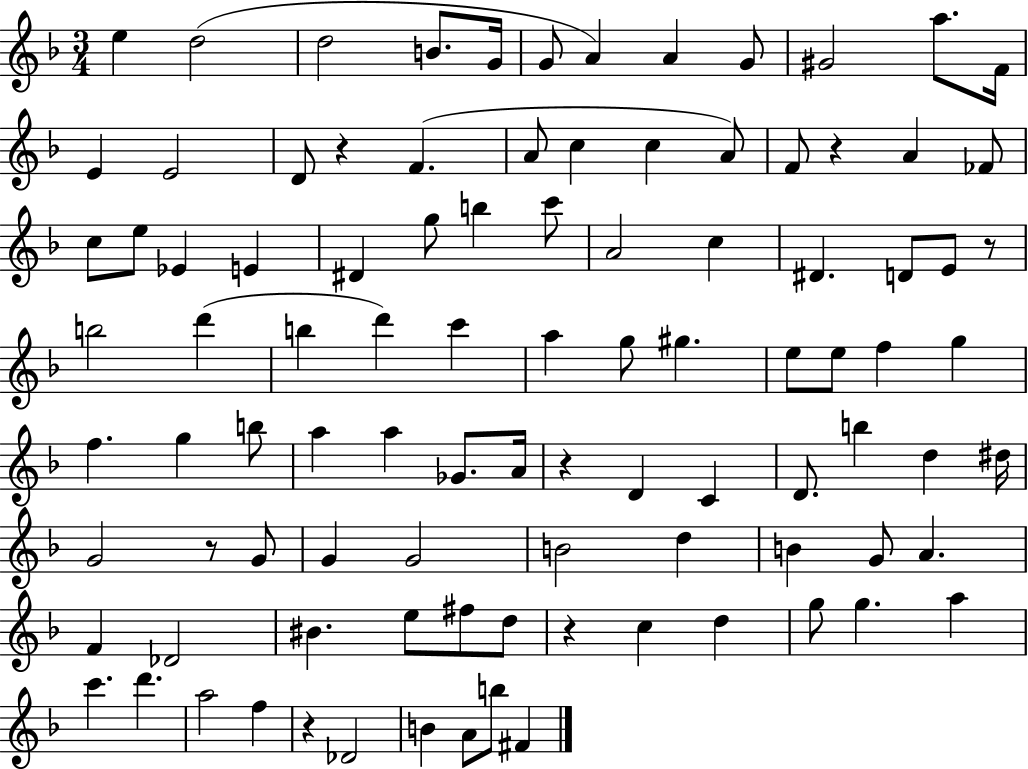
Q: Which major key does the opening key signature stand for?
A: F major